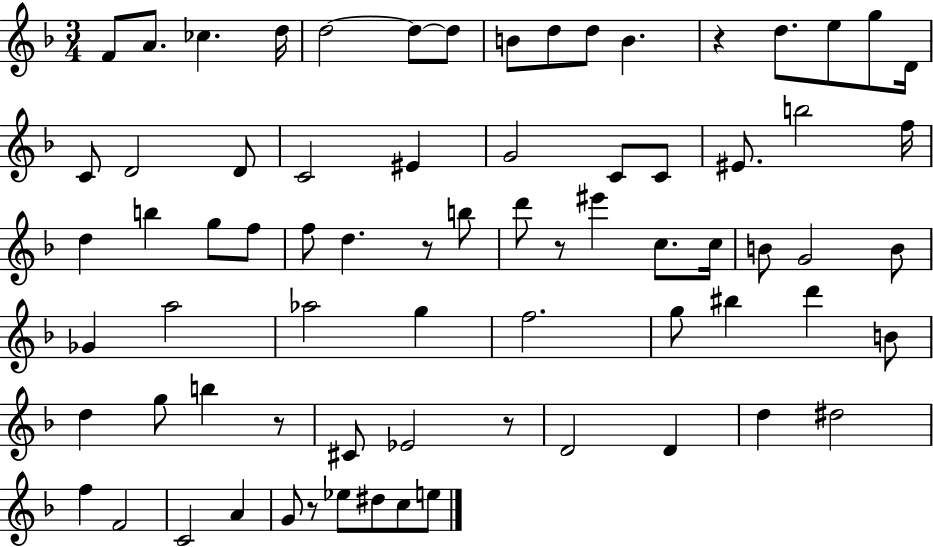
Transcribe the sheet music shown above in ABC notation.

X:1
T:
M:3/4
L:1/8
K:F
F A3/2 _c3 d/2 | d4- d- d | =B d d =B3 | z2 d3/2 e g D/2 |
C D4 D | C4 ^E2 | G4 C C | ^E3/2 =b4 f/2 |
d2 =b2 g f | f d3 z =b | d' z ^e'2 c3/2 c/2 | =B G4 =B |
_G2 a4 | _a4 g2 | f6 | g ^b2 d'2 =B |
d2 g =b2 z | ^C _E4 z | D4 D2 | d2 ^d4 |
f2 F4 | C4 A2 | G z _e ^d c =e |]